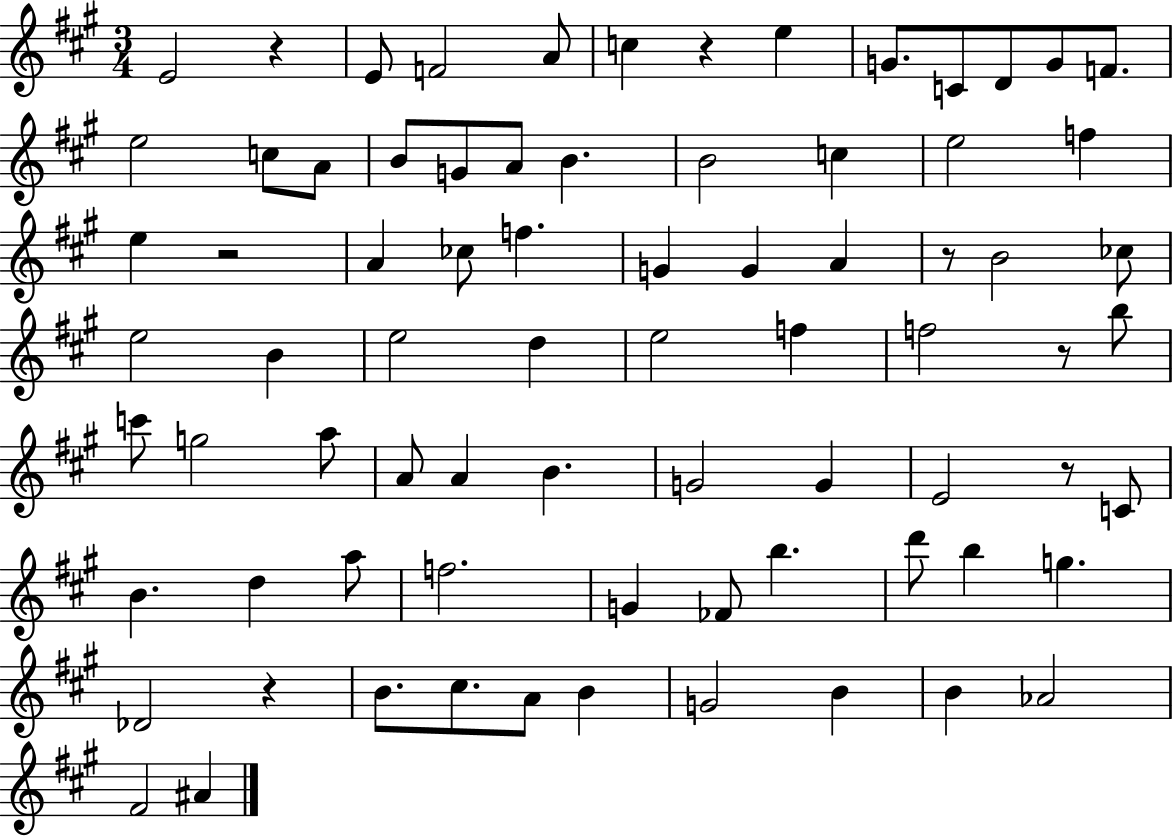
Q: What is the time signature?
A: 3/4